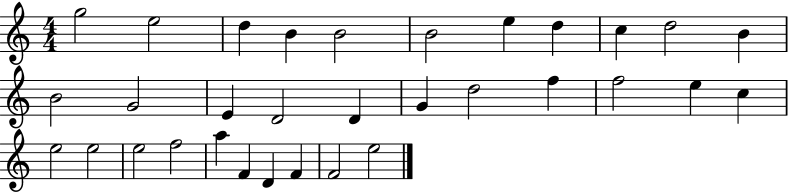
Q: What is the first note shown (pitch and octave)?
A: G5